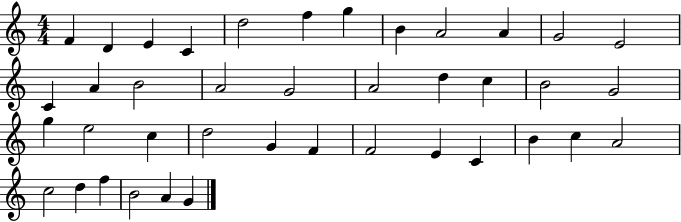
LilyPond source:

{
  \clef treble
  \numericTimeSignature
  \time 4/4
  \key c \major
  f'4 d'4 e'4 c'4 | d''2 f''4 g''4 | b'4 a'2 a'4 | g'2 e'2 | \break c'4 a'4 b'2 | a'2 g'2 | a'2 d''4 c''4 | b'2 g'2 | \break g''4 e''2 c''4 | d''2 g'4 f'4 | f'2 e'4 c'4 | b'4 c''4 a'2 | \break c''2 d''4 f''4 | b'2 a'4 g'4 | \bar "|."
}